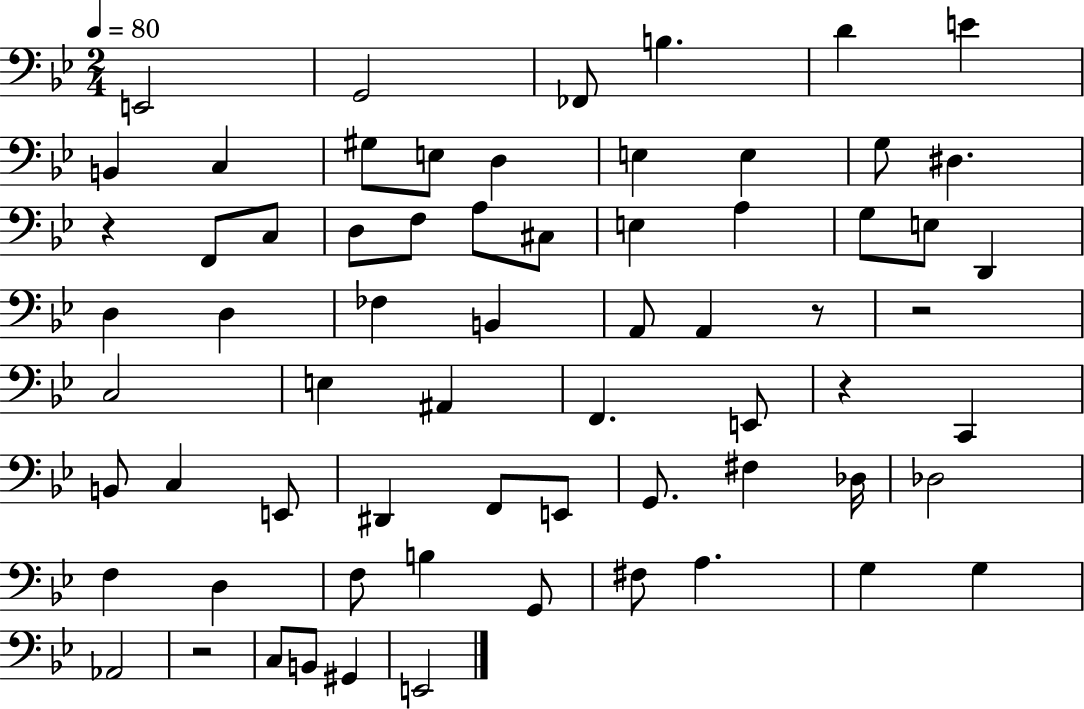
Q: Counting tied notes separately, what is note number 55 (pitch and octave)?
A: A3